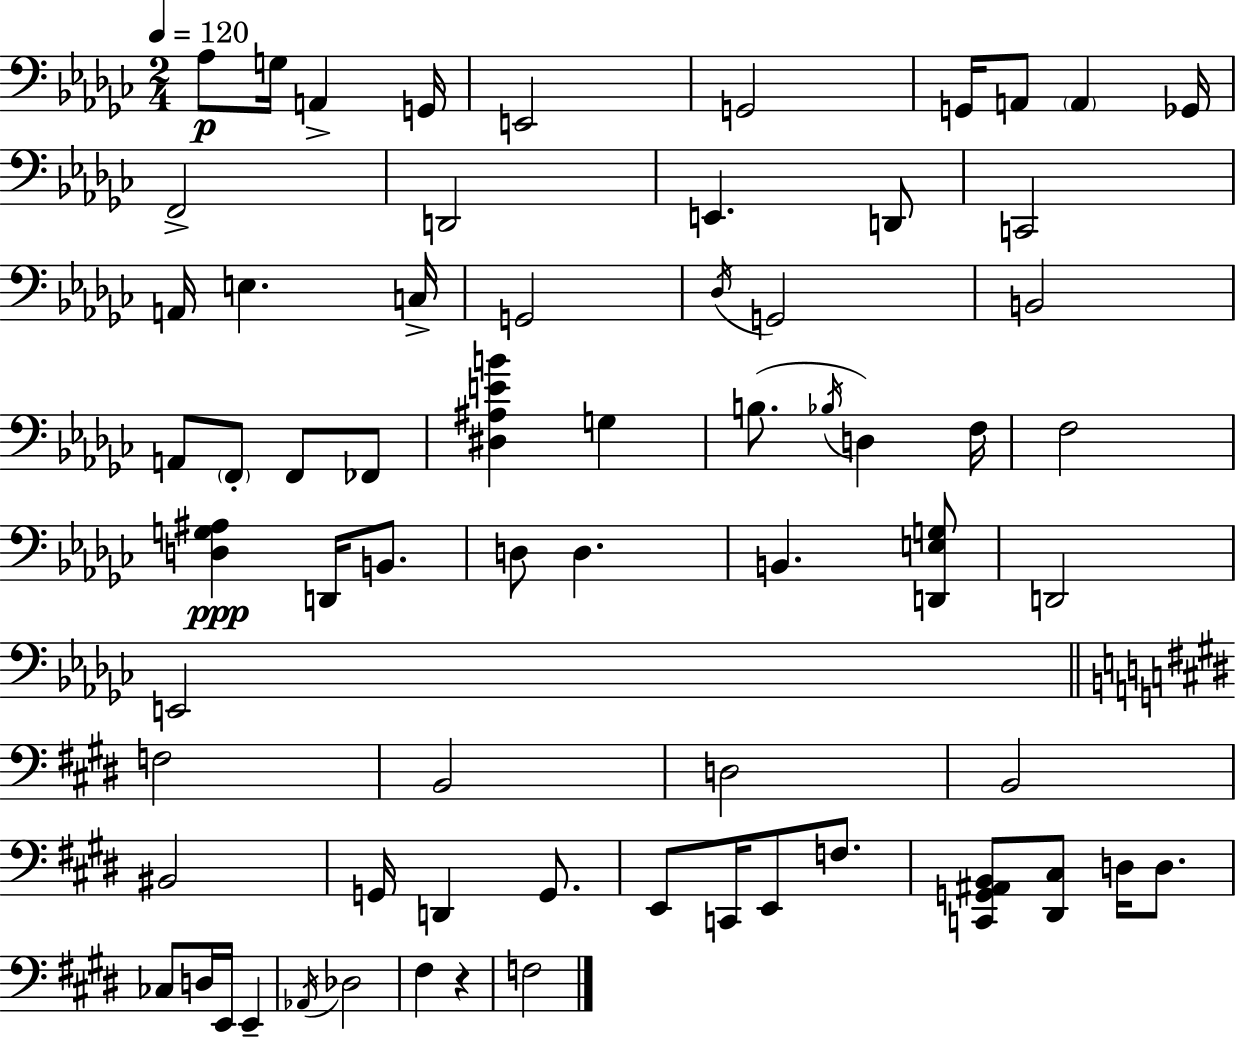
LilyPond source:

{
  \clef bass
  \numericTimeSignature
  \time 2/4
  \key ees \minor
  \tempo 4 = 120
  aes8\p g16 a,4-> g,16 | e,2 | g,2 | g,16 a,8 \parenthesize a,4 ges,16 | \break f,2-> | d,2 | e,4. d,8 | c,2 | \break a,16 e4. c16-> | g,2 | \acciaccatura { des16 } g,2 | b,2 | \break a,8 \parenthesize f,8-. f,8 fes,8 | <dis ais e' b'>4 g4 | b8.( \acciaccatura { bes16 } d4) f16 | f2 | \break <d g ais>4\ppp d,16 b,8. | d8 d4. | b,4. <d, e g>8 | d,2 | \break e,2 | \bar "||" \break \key e \major f2 | b,2 | d2 | b,2 | \break bis,2 | g,16 d,4 g,8. | e,8 c,16 e,8 f8. | <c, g, ais, b,>8 <dis, cis>8 d16 d8. | \break ces8 d16 e,16 e,4-- | \acciaccatura { aes,16 } des2 | fis4 r4 | f2 | \break \bar "|."
}